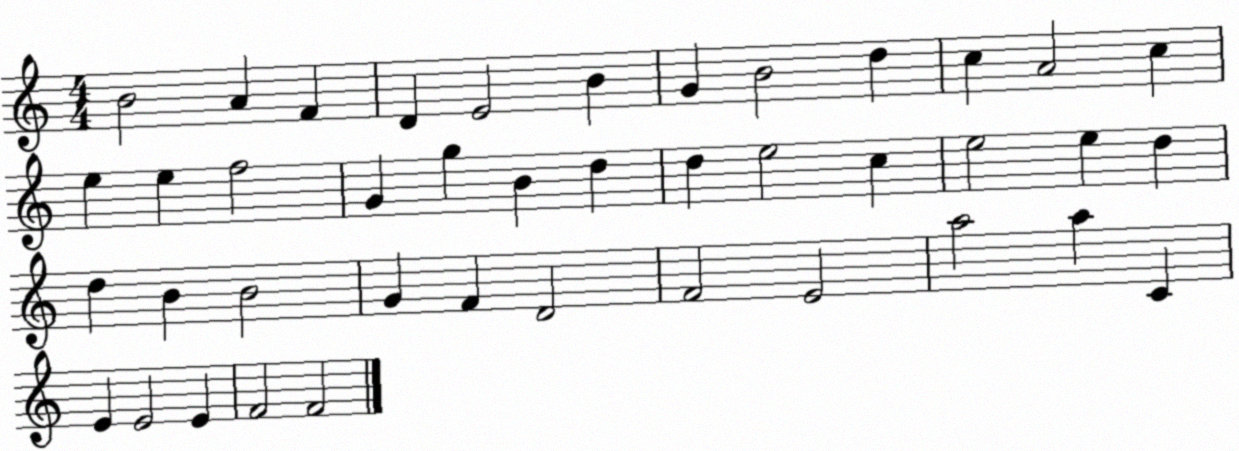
X:1
T:
M:4/4
L:1/8
K:C
B4 A2 F2 | D2 E4 B2 | G2 B4 d2 | c2 A4 c2 |
e2 e2 f4 | G2 g2 B2 d2 | d2 e4 c2 | e4 e2 d2 |
d2 B2 B4 | G2 F2 D4 | F4 E4 | a4 a2 C2 |
E2 E4 E2 | F4 F4 |]